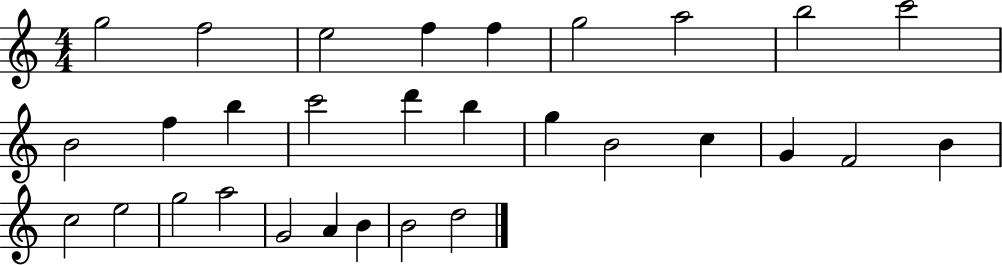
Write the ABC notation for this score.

X:1
T:
M:4/4
L:1/8
K:C
g4 f4 | e4 f2 f2 | g4 a4 | b4 c'4 |
B4 f2 b2 | c'4 d'2 b2 | g2 B4 c2 | G2 F4 B2 |
c4 e4 | g4 a4 | G4 A2 B2 | B4 d4 |]